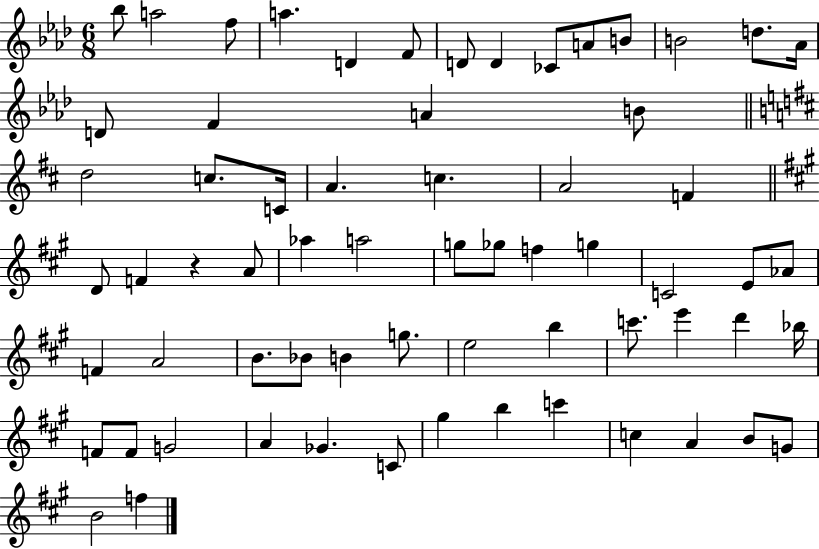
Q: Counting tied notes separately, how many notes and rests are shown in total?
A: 65